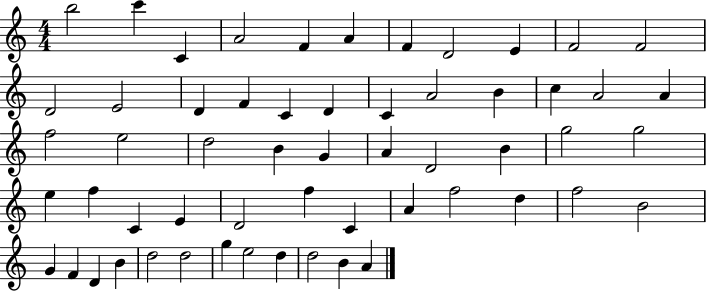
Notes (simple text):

B5/h C6/q C4/q A4/h F4/q A4/q F4/q D4/h E4/q F4/h F4/h D4/h E4/h D4/q F4/q C4/q D4/q C4/q A4/h B4/q C5/q A4/h A4/q F5/h E5/h D5/h B4/q G4/q A4/q D4/h B4/q G5/h G5/h E5/q F5/q C4/q E4/q D4/h F5/q C4/q A4/q F5/h D5/q F5/h B4/h G4/q F4/q D4/q B4/q D5/h D5/h G5/q E5/h D5/q D5/h B4/q A4/q